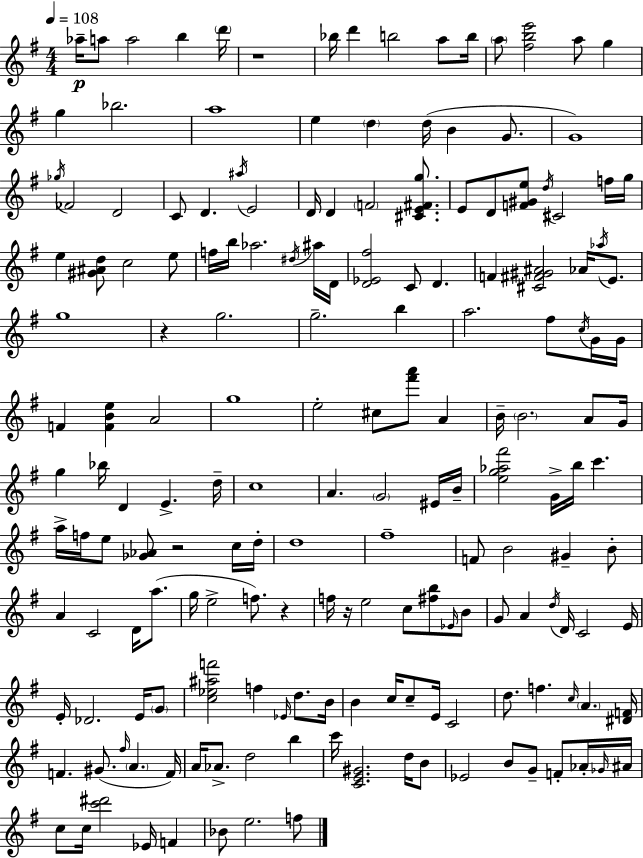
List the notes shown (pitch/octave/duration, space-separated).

Ab5/s A5/e A5/h B5/q D6/s R/w Bb5/s D6/q B5/h A5/e B5/s A5/e [F#5,B5,E6]/h A5/e G5/q G5/q Bb5/h. A5/w E5/q D5/q D5/s B4/q G4/e. G4/w {Gb5/s} Fb4/h D4/h C4/e D4/q. {A#5/s} E4/h D4/s D4/q F4/h [C#4,E4,F#4,G5]/e. E4/e D4/e [F4,G#4,E5]/e {D5/s} C#4/h F5/s G5/s E5/q [G#4,A#4,D5]/e C5/h E5/e F5/s B5/s Ab5/h. {D#5/s} A#5/s D4/s [D4,Eb4,F#5]/h C4/e D4/q. F4/q [C#4,F#4,G#4,A#4]/h Ab4/s {Ab5/s} E4/e. G5/w R/q G5/h. G5/h. B5/q A5/h. F#5/e {C5/s} G4/s G4/s F4/q [F4,B4,E5]/q A4/h G5/w E5/h C#5/e [F#6,A6]/e A4/q B4/s B4/h. A4/e G4/s G5/q Bb5/s D4/q E4/q. D5/s C5/w A4/q. G4/h E#4/s B4/s [E5,G5,Ab5,F#6]/h G4/s B5/s C6/q. A5/s F5/s E5/e [Gb4,Ab4]/e R/h C5/s D5/s D5/w F#5/w F4/e B4/h G#4/q B4/e A4/q C4/h D4/s A5/e. G5/s E5/h F5/e. R/q F5/s R/s E5/h C5/e [F#5,B5]/e {Eb4/s} B4/e G4/e A4/q {D5/s} D4/s C4/h E4/s E4/s Db4/h. E4/s G4/e [C5,Eb5,A#5,F6]/h F5/q {Eb4/s} D5/e. B4/s B4/q C5/s C5/e E4/s C4/h D5/e. F5/q. {C5/s} A4/q. [D#4,F4]/s F4/q. G#4/e. {F#5/s} A4/q. F4/s A4/s Ab4/e. D5/h B5/q C6/s [C4,E4,G#4]/h. D5/s B4/e Eb4/h B4/e G4/e F4/e Ab4/s {Gb4/s} A#4/s C5/e C5/s [C6,D#6]/h Eb4/s F4/q Bb4/e E5/h. F5/e